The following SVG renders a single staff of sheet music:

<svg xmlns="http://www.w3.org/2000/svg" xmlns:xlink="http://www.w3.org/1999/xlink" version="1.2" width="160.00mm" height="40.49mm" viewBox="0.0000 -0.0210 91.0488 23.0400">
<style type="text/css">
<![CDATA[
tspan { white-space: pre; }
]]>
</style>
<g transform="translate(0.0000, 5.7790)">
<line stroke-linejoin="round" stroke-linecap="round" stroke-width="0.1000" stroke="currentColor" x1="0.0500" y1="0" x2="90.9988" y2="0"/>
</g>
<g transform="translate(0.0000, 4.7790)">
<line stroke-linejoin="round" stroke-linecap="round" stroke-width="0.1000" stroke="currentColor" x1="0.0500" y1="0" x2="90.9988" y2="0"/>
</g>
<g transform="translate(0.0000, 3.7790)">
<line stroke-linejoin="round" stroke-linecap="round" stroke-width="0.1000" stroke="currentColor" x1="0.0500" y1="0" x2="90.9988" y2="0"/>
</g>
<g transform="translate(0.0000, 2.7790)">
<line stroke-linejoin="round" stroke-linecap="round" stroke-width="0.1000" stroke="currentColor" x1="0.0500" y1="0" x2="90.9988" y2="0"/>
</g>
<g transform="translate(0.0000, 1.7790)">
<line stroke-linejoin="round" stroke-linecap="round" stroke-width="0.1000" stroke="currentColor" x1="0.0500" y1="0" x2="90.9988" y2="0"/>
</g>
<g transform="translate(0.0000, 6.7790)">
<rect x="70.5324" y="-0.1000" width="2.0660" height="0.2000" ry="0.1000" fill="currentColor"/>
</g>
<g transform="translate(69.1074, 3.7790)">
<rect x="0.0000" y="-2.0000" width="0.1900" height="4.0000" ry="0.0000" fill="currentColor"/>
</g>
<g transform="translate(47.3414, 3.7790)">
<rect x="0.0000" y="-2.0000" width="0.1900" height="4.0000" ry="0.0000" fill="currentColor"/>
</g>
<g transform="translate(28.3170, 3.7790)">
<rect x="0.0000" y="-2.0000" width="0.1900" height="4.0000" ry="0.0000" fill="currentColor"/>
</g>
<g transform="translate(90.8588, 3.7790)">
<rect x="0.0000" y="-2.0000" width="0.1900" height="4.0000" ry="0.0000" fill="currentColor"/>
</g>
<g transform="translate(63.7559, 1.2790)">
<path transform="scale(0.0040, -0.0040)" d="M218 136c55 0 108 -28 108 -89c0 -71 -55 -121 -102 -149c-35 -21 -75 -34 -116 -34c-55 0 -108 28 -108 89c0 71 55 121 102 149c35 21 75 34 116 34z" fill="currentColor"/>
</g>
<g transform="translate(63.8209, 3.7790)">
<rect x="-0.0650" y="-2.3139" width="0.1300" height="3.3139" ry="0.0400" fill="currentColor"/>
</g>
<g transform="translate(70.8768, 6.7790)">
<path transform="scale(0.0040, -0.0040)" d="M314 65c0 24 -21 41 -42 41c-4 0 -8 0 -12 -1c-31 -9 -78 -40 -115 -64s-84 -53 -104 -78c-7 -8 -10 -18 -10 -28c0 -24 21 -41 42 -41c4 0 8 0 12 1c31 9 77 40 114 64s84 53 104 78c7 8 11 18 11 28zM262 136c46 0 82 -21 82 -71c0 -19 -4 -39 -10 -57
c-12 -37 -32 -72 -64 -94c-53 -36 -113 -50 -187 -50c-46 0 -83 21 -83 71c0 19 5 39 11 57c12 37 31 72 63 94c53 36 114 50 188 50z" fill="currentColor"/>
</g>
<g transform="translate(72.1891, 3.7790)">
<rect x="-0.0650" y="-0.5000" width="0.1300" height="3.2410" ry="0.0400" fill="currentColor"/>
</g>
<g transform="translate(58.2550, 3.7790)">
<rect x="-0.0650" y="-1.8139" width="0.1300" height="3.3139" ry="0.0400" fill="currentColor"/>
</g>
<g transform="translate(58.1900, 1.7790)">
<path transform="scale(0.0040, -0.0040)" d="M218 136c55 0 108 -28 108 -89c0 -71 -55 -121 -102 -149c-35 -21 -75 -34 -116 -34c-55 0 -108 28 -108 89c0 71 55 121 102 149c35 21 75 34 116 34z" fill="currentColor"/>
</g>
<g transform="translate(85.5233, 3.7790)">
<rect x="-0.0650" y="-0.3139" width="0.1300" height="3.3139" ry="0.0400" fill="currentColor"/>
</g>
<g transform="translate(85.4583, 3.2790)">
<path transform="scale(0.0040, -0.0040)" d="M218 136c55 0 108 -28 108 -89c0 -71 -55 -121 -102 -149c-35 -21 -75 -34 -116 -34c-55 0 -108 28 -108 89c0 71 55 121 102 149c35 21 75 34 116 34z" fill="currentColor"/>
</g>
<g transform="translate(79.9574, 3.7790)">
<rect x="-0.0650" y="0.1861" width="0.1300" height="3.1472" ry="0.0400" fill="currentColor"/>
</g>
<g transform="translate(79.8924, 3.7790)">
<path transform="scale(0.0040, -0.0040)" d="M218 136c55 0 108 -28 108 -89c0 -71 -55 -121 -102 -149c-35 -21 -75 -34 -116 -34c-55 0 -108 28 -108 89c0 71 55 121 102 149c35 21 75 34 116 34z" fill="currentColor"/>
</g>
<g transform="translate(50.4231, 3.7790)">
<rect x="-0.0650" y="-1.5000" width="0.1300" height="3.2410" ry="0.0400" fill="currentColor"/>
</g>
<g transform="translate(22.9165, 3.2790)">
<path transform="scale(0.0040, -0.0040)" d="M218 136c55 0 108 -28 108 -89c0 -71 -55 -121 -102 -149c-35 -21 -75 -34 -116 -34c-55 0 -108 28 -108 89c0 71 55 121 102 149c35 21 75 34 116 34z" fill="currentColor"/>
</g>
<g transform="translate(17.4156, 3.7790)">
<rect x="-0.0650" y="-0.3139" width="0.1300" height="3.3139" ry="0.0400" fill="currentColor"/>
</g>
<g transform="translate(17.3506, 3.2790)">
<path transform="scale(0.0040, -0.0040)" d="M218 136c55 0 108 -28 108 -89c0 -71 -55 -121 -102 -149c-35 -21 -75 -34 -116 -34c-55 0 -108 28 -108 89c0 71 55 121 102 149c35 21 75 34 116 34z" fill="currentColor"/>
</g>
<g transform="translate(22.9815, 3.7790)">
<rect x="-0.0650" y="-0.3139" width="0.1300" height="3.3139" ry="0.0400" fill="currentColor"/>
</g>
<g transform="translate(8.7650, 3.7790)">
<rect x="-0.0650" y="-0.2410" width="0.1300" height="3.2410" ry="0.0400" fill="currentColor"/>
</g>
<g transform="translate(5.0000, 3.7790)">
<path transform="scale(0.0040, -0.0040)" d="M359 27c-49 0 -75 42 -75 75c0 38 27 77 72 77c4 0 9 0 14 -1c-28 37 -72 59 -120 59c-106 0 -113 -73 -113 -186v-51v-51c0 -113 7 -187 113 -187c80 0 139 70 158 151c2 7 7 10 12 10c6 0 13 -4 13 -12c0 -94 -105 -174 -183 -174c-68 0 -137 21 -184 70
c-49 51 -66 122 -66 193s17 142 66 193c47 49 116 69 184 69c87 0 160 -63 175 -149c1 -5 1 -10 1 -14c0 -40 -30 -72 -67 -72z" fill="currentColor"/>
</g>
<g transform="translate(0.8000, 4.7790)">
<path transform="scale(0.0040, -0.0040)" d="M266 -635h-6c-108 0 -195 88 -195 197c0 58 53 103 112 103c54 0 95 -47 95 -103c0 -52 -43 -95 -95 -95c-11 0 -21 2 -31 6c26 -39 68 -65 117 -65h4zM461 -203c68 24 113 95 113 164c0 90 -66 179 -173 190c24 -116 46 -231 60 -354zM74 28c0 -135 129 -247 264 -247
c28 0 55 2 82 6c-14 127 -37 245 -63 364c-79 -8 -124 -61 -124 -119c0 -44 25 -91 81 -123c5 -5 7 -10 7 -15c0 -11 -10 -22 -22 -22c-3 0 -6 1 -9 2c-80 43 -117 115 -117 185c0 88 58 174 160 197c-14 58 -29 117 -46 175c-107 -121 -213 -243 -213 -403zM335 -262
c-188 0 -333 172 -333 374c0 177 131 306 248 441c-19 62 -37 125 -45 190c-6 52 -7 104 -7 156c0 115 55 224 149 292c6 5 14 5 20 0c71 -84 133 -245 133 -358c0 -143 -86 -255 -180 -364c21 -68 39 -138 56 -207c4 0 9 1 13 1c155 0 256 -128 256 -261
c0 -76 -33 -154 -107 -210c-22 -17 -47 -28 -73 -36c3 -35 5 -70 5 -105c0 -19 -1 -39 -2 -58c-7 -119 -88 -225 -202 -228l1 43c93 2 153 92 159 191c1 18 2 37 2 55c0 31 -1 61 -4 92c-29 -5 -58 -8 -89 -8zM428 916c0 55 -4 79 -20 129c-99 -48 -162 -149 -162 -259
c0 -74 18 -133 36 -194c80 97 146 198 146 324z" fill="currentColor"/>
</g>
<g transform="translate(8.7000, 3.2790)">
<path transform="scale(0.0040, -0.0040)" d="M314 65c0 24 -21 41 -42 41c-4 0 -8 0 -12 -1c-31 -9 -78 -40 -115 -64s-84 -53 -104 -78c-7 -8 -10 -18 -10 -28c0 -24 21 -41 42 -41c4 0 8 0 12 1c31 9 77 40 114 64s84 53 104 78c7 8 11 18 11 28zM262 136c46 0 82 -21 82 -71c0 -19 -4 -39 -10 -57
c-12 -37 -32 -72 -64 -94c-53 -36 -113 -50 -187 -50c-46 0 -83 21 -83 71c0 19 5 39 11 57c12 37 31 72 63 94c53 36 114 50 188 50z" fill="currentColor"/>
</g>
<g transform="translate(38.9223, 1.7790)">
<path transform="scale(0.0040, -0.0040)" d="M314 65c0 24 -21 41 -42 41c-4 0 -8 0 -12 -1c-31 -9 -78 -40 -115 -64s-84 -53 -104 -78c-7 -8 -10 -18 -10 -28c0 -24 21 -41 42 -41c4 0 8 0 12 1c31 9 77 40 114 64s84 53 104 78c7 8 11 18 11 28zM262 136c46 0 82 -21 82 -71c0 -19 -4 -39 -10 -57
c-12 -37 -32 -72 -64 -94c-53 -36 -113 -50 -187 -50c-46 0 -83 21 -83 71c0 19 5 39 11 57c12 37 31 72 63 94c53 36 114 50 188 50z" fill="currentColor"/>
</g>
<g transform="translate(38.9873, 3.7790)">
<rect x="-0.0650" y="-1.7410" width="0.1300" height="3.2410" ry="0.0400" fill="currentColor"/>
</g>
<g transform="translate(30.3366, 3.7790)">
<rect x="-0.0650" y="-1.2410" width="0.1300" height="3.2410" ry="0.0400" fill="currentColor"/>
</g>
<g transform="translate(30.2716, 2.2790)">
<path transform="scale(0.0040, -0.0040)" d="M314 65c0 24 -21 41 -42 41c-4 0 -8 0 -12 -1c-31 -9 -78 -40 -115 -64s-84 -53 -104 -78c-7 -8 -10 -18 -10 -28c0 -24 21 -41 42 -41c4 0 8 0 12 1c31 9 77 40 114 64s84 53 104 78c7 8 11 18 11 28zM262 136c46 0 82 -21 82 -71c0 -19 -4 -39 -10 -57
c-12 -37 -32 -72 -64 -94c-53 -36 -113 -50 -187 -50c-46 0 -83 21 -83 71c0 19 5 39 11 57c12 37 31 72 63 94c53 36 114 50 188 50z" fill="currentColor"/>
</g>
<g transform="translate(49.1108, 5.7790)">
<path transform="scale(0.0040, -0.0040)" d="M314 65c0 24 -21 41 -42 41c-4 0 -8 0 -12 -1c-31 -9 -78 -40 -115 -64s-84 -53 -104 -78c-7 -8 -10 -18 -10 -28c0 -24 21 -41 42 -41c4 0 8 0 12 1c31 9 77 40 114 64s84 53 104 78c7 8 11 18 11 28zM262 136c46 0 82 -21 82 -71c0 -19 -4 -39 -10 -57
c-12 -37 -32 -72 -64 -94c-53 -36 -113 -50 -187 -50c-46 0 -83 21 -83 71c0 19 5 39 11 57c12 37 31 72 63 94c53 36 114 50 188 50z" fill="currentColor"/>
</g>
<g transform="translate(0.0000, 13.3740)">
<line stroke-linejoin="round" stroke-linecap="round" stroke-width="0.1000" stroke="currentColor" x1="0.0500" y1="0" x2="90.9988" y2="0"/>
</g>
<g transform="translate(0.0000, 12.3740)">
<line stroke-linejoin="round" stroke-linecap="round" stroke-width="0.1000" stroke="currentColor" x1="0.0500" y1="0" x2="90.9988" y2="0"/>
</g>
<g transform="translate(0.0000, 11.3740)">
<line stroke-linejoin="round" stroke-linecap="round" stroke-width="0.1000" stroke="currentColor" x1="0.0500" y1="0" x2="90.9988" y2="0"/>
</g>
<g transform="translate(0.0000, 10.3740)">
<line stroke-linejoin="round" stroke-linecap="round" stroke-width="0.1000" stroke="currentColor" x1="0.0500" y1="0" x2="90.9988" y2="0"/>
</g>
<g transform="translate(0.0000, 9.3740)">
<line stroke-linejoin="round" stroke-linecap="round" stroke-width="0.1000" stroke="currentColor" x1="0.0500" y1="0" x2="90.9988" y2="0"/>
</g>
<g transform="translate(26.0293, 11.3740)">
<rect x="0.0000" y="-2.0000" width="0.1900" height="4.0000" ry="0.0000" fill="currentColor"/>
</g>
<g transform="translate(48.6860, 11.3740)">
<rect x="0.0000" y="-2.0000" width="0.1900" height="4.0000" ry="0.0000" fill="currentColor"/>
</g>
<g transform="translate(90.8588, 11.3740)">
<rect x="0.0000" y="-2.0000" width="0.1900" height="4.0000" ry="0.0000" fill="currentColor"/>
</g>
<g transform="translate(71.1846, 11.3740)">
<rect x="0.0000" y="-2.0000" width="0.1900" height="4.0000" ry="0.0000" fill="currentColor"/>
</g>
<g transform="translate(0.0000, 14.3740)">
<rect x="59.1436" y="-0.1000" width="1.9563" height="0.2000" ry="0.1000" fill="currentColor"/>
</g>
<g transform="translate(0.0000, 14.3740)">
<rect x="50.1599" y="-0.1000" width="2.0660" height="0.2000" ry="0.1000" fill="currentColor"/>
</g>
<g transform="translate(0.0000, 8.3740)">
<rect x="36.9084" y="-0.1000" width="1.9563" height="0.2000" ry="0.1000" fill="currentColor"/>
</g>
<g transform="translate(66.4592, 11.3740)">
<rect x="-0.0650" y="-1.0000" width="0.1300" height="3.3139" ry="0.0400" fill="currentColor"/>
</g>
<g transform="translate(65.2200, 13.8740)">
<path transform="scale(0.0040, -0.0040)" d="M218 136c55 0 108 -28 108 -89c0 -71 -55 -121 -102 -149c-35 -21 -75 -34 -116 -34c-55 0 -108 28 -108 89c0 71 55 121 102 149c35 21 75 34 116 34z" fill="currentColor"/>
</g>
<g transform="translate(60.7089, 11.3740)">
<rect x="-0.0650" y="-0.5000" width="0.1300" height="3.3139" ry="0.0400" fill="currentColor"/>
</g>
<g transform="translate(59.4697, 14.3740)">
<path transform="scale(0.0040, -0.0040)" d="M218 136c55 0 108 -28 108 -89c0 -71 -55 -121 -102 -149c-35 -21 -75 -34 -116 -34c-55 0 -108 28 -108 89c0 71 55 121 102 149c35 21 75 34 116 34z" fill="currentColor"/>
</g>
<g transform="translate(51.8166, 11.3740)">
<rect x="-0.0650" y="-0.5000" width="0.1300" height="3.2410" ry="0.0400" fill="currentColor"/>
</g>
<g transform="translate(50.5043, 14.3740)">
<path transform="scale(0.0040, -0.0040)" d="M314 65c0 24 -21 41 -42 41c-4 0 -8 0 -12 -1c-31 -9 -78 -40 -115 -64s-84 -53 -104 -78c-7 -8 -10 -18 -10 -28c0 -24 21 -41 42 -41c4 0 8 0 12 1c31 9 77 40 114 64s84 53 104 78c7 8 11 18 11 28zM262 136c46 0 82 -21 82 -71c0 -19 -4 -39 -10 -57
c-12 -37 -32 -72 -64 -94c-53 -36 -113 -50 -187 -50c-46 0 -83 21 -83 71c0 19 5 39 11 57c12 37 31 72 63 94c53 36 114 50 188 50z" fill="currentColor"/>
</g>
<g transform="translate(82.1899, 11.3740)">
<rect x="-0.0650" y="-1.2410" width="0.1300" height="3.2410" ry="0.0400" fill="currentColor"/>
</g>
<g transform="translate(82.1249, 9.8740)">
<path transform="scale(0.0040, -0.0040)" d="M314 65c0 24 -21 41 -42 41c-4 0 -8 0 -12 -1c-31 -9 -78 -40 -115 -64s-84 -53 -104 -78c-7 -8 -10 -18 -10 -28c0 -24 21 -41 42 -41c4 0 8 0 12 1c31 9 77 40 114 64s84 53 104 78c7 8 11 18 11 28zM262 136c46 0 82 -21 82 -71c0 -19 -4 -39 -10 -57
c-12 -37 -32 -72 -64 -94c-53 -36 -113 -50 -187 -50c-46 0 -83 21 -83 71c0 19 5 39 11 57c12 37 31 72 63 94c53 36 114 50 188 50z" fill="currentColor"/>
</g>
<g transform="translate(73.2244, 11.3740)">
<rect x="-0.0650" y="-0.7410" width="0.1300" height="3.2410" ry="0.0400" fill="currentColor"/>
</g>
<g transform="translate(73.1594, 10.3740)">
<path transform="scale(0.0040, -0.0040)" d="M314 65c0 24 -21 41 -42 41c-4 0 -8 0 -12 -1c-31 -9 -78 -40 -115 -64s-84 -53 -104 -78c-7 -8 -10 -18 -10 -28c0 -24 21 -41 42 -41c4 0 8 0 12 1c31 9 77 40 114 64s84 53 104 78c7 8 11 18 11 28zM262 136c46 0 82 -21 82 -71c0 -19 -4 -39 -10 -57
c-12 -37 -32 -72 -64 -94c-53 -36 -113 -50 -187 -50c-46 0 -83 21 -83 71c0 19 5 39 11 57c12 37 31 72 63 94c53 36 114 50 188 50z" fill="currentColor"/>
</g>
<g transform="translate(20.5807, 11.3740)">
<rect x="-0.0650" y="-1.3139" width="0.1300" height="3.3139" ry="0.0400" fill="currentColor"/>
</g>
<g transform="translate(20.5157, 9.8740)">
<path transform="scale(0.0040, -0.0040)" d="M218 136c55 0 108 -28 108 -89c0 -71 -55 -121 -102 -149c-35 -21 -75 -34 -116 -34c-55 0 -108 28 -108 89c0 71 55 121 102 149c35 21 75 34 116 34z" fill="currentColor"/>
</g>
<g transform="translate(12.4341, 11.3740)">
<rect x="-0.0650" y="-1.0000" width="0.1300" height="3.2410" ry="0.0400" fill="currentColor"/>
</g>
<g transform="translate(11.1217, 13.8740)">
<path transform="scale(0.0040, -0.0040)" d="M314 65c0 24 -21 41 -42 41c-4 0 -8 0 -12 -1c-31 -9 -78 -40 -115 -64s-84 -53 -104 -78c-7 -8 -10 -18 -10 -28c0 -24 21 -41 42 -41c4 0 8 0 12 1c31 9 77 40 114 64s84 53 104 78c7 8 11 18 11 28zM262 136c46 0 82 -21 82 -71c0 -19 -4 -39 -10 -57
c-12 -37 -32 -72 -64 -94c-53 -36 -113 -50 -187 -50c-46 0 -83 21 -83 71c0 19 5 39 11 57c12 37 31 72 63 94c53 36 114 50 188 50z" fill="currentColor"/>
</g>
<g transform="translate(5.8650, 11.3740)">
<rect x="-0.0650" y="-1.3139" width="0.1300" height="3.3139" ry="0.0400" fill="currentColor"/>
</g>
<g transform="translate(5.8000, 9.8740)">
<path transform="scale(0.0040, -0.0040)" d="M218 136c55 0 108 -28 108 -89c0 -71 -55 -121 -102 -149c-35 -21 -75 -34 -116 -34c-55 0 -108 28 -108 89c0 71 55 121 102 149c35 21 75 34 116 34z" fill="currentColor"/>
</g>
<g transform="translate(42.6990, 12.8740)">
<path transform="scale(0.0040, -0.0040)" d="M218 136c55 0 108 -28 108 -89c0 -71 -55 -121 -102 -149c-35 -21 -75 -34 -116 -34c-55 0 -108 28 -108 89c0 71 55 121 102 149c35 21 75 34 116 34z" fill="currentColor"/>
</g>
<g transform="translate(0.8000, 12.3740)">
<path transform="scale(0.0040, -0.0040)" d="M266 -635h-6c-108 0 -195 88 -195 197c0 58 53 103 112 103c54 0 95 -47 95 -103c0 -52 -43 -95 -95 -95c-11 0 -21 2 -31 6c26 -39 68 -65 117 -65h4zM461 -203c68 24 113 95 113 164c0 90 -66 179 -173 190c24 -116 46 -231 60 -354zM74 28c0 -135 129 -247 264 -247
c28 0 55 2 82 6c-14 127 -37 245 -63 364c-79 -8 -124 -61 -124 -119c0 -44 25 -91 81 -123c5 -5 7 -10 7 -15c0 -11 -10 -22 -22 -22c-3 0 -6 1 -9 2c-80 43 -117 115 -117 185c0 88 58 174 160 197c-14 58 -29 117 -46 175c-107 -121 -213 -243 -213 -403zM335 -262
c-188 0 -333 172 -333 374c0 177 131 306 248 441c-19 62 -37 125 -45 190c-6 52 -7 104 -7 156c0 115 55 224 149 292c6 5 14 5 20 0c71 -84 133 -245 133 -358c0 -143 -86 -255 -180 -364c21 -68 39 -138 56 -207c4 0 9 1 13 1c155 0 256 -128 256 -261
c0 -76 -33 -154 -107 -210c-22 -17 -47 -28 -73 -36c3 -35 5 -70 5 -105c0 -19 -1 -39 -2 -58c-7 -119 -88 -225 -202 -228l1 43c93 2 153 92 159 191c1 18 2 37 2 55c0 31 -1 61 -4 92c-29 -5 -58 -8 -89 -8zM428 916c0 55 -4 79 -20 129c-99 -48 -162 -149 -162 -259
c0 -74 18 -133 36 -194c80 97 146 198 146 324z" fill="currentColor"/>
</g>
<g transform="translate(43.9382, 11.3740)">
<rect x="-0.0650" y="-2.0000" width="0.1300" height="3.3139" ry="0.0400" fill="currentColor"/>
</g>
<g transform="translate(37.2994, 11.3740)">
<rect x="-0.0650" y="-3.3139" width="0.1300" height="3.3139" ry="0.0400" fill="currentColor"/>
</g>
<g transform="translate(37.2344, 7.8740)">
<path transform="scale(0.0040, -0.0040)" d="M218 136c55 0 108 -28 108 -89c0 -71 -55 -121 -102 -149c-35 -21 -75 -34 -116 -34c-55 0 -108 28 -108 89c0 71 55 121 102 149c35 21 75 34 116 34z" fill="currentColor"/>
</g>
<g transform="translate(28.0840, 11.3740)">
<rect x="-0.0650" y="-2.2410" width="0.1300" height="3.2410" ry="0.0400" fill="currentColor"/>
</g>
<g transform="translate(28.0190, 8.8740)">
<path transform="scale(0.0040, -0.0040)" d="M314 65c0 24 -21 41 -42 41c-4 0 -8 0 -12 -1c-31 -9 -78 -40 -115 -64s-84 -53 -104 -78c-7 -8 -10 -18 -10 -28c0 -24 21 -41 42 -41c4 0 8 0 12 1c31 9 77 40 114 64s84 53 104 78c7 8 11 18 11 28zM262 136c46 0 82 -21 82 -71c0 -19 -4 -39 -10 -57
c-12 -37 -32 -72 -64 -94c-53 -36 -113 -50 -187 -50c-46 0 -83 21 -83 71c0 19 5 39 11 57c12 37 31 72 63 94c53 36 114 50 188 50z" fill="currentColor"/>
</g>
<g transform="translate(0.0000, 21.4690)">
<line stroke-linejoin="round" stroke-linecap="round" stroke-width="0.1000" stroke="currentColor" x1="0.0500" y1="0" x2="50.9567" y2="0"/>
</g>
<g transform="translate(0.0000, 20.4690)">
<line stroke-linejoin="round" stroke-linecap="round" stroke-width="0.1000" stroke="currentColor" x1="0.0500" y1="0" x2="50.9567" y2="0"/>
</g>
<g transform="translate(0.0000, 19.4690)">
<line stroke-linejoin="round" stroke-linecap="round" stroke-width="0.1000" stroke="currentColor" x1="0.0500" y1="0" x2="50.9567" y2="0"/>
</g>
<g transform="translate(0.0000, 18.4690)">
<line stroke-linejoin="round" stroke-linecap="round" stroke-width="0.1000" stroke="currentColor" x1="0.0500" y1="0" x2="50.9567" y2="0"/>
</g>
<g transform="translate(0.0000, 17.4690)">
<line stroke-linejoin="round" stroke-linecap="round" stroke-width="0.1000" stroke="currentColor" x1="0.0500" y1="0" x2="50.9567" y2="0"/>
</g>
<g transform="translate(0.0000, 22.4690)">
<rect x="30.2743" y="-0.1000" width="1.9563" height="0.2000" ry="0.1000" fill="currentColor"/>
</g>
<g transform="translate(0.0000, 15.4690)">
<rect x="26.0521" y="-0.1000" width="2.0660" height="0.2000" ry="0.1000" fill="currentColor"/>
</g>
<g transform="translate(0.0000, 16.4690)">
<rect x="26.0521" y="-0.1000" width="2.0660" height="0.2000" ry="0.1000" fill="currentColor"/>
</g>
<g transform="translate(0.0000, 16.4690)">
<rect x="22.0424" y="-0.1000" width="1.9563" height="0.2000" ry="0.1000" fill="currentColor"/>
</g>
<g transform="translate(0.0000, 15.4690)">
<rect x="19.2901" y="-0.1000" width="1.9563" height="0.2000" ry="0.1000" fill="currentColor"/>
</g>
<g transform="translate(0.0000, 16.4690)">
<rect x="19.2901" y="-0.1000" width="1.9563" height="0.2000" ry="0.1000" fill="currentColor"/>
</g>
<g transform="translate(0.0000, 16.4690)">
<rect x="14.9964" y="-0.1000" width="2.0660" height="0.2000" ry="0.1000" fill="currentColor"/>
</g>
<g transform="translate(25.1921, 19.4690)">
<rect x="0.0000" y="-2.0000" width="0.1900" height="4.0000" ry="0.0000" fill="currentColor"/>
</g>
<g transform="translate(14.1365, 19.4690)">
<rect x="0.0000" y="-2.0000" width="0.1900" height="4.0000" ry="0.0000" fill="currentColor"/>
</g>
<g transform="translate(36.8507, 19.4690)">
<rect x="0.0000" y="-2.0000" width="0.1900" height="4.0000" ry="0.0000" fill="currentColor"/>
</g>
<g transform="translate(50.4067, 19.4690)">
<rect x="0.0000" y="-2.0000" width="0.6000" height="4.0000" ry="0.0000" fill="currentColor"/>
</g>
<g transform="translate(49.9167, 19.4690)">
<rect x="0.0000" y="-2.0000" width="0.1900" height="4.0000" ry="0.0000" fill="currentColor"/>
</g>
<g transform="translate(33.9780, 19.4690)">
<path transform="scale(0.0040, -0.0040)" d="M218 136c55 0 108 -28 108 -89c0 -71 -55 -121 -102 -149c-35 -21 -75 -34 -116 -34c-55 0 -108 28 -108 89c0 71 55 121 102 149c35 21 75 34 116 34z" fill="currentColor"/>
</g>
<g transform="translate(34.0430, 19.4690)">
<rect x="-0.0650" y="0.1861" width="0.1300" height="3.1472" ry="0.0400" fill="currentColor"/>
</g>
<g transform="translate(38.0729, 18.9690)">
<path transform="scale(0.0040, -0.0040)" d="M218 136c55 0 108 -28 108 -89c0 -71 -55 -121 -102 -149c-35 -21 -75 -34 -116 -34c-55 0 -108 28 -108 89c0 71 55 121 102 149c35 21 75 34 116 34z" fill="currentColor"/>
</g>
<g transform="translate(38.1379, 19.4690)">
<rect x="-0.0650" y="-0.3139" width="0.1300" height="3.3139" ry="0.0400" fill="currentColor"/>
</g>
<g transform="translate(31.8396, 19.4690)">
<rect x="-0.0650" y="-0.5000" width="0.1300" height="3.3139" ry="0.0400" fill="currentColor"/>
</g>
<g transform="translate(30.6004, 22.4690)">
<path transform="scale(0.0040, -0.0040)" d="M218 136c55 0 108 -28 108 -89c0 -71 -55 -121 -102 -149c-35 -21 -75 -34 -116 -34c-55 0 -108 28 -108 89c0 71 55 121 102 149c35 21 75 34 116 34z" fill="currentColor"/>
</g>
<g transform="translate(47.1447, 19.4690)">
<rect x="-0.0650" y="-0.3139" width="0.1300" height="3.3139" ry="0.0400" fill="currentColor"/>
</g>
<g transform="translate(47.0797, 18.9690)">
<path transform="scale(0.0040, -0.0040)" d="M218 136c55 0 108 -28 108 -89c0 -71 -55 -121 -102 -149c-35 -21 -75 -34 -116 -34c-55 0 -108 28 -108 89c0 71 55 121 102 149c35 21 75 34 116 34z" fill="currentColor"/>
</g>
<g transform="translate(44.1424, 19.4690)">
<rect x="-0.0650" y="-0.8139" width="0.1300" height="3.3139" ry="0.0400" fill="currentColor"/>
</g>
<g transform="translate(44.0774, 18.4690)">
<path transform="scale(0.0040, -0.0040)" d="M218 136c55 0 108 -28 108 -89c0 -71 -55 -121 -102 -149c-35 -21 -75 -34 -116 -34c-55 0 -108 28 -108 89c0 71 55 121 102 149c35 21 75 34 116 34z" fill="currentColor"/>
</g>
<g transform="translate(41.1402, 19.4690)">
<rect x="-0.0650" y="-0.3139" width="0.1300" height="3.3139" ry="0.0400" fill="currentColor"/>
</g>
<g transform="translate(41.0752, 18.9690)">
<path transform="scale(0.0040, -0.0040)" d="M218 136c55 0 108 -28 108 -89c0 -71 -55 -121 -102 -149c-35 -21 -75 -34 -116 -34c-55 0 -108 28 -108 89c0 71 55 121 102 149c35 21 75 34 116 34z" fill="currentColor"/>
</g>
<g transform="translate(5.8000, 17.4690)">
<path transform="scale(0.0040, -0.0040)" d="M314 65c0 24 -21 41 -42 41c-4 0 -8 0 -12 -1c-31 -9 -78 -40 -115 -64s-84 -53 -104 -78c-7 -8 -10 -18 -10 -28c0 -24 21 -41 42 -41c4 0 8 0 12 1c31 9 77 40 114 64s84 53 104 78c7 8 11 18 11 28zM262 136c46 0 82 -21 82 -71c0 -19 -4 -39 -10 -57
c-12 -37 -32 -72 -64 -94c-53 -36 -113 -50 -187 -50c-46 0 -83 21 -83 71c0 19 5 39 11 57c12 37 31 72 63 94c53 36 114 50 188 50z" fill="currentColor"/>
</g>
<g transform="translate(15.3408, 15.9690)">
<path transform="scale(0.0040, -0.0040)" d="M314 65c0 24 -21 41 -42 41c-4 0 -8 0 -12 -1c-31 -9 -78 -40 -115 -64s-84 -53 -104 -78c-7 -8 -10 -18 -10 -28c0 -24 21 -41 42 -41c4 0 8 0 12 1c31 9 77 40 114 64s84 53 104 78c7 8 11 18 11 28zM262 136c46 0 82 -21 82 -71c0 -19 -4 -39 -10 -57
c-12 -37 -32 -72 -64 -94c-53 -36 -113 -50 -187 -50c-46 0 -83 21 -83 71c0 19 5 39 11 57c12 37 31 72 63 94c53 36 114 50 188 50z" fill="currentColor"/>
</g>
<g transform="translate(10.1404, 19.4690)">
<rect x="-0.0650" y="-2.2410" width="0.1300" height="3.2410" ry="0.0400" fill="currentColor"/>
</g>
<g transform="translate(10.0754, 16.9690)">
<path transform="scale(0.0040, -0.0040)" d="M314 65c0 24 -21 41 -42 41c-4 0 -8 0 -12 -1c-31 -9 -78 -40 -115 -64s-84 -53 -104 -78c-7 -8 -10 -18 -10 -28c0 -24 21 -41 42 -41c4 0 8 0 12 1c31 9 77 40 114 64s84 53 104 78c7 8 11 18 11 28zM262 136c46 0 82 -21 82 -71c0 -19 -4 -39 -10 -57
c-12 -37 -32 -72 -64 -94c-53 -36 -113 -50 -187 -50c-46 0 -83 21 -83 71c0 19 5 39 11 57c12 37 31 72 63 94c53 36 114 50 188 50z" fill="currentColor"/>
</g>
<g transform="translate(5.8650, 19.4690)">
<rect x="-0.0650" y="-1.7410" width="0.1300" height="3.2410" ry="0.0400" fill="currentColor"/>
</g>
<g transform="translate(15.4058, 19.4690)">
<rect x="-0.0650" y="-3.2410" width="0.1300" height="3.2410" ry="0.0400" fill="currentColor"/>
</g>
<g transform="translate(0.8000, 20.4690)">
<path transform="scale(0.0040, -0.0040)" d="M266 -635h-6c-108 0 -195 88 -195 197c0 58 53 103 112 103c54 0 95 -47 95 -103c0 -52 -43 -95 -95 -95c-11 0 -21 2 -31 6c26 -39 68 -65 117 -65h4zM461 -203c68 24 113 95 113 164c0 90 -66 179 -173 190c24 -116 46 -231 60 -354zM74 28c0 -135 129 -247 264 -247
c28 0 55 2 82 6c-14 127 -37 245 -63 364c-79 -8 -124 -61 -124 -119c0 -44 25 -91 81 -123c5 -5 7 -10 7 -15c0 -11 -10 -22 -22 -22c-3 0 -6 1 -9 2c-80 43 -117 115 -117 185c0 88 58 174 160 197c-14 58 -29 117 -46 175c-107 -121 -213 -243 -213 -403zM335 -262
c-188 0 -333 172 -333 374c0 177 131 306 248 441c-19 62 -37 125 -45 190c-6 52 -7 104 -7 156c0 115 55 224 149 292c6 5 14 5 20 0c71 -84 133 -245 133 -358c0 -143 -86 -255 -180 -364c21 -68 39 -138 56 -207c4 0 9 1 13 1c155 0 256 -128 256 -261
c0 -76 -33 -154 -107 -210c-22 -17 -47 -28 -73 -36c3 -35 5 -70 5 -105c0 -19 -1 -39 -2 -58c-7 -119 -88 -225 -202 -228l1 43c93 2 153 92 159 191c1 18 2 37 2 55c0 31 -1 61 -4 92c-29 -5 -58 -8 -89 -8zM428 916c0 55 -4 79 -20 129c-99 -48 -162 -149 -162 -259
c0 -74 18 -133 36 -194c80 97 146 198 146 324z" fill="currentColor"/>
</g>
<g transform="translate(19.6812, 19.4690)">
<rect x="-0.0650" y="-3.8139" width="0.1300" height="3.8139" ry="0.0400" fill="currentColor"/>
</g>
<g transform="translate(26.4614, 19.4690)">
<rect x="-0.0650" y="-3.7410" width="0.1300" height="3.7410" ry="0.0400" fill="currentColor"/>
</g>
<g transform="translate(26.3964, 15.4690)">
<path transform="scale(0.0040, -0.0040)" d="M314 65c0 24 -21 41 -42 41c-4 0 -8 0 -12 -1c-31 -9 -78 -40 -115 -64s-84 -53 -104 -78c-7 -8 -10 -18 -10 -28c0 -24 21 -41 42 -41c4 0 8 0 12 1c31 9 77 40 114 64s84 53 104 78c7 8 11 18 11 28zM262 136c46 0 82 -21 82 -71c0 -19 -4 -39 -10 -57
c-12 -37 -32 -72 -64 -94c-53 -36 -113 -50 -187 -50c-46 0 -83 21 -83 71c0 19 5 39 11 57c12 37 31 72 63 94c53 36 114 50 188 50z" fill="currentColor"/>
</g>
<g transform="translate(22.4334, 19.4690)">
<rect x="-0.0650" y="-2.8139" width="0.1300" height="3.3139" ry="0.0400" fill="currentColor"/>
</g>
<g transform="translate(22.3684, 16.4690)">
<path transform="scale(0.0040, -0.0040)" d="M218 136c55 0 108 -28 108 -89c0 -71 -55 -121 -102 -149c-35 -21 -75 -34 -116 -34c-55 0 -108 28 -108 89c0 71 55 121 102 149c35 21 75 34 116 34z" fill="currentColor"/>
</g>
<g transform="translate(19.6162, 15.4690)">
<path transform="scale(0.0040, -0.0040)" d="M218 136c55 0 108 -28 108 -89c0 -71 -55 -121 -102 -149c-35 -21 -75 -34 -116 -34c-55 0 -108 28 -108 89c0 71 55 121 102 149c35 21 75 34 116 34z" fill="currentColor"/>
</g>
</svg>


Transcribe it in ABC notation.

X:1
T:
M:C
L:1/8
K:C
c4 c2 c2 | e4 f4 | E4 f2 g2 | C4 B2 c2 |
e2 D4 e2 | g4 b2 F2 | C4 C2 D2 | d4 e4 |
f4 g4 | b4 c'2 a2 | c'4 C2 B2 | c2 c2 d2 c2 |]